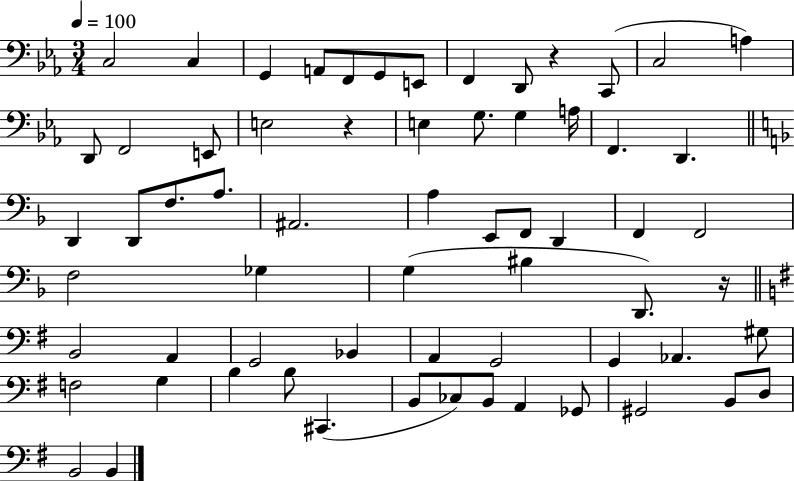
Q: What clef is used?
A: bass